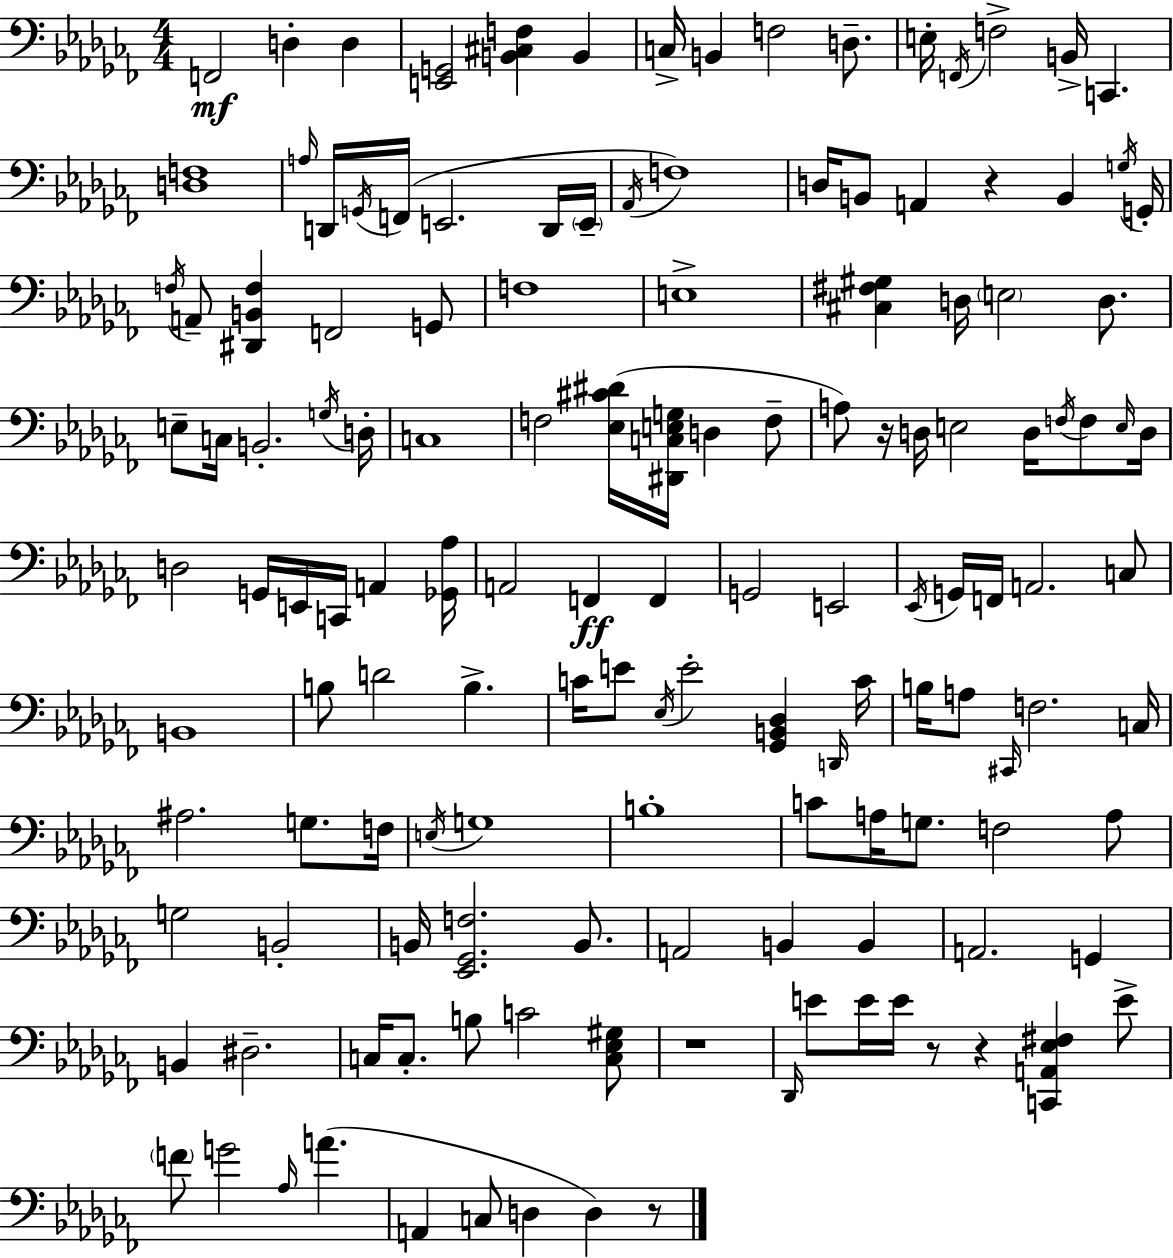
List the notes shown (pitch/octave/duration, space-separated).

F2/h D3/q D3/q [E2,G2]/h [B2,C#3,F3]/q B2/q C3/s B2/q F3/h D3/e. E3/s {F2/s} F3/h B2/s C2/q. [D3,F3]/w {A3/s} D2/s {G2/s} F2/s E2/h. D2/s E2/s {Ab2/s} F3/w D3/s B2/e A2/q R/q B2/q {G3/s} G2/s {F3/s} A2/e [D#2,B2,F3]/q F2/h G2/e F3/w E3/w [C#3,F#3,G#3]/q D3/s E3/h D3/e. E3/e C3/s B2/h. {G3/s} D3/s C3/w F3/h [Eb3,C#4,D#4]/s [D#2,C3,E3,G3]/s D3/q F3/e A3/e R/s D3/s E3/h D3/s {F3/s} F3/e {E3/s} D3/s D3/h G2/s E2/s C2/s A2/q [Gb2,Ab3]/s A2/h F2/q F2/q G2/h E2/h {Eb2/s} G2/s F2/s A2/h. C3/e B2/w B3/e D4/h B3/q. C4/s E4/e {Eb3/s} E4/h [Gb2,B2,Db3]/q {D2/s} C4/s B3/s A3/e {C#2/s} F3/h. C3/s A#3/h. G3/e. F3/s {E3/s} G3/w B3/w C4/e A3/s G3/e. F3/h A3/e G3/h B2/h B2/s [Eb2,Gb2,F3]/h. B2/e. A2/h B2/q B2/q A2/h. G2/q B2/q D#3/h. C3/s C3/e. B3/e C4/h [C3,Eb3,G#3]/e R/w {Db2/s} E4/e E4/s E4/s R/e R/q [C2,A2,Eb3,F#3]/q E4/e F4/e G4/h {Ab3/s} A4/q. A2/q C3/e D3/q D3/q R/e